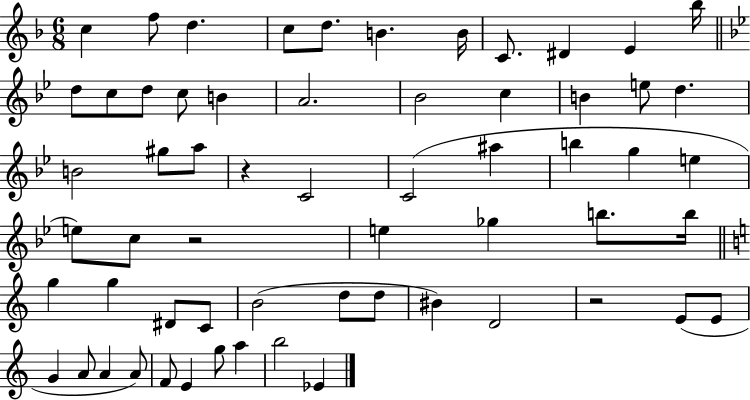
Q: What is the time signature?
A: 6/8